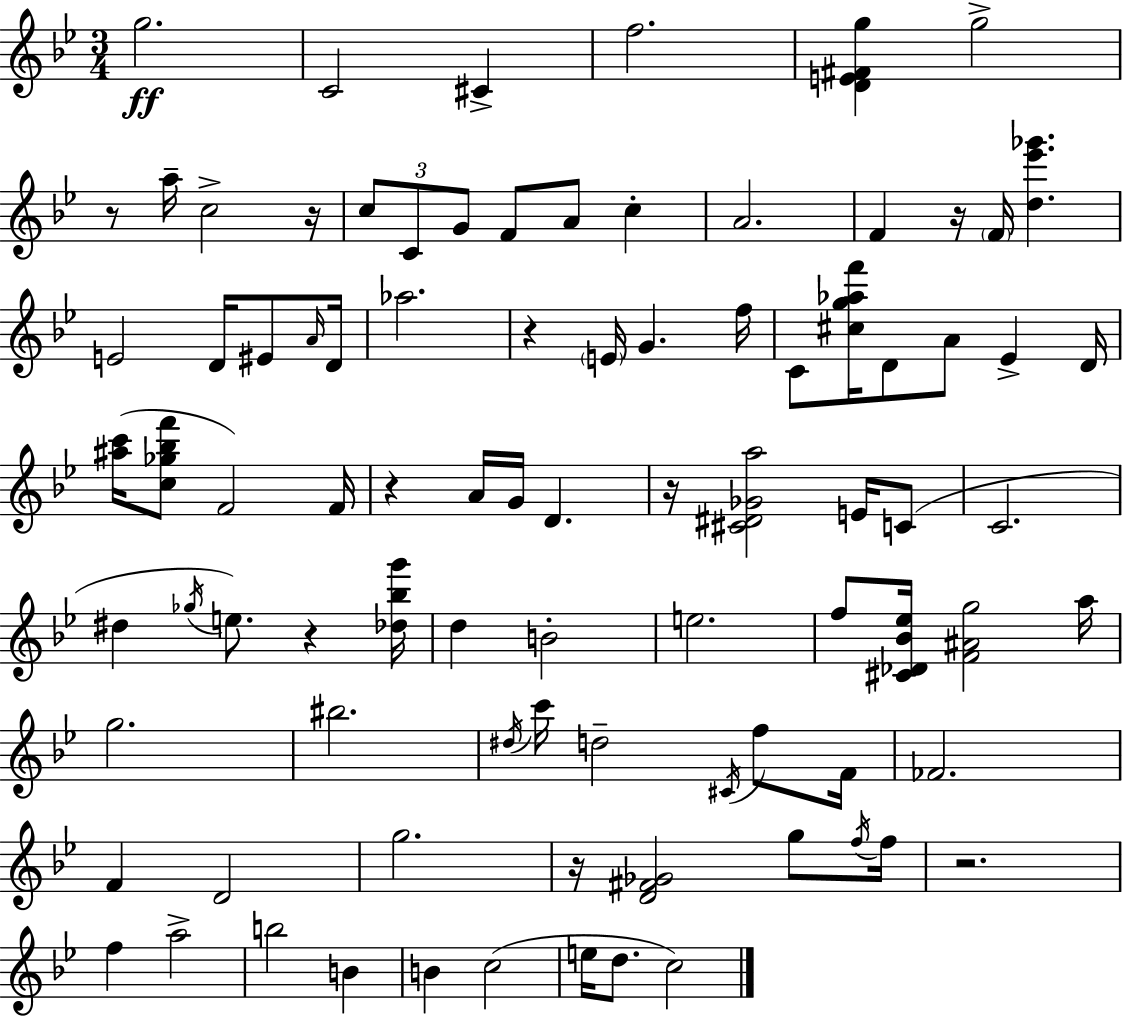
X:1
T:
M:3/4
L:1/8
K:Bb
!ff!g6 | C4 !accent!^C2 | f6 | [D=E^Fg]2 !accent!g4 |
z !tenuto!a/2 !accent!c4 z/2 | (3c C G F A .c2 | A6 | F2 z/2 F/2 [de'_g']3 |
=E4 D/2 ^E {A/2} D/2 | _a6 | z2 =E/2 G3 f/2 | C [^cg_af']/2 D =A !accent!E2 D/2 |
([^ac']/2 [c_gbf'] F4) F/2 | z2 A/2 G/2 D3 | z/2 [^C^D_Ga]4 =E/2 (=C | C6 |
^d2 {/_g/2} =e3/2) z2 [_db=g']/2 | d2 .=B4 | =e6 | f [^C_DBe]/2 [F^Ag]4 =a/2 |
g6 | ^b6 | {/^d/2} c'/2 !tenuto!=d4 {/^C/2} f F/2 | _F6 |
F2 D4 | g6 | z/2 [D^F_G]4 =g {/=f/2} =f/2 | z6 |
f2 !accent!a4 | =b4 =B2 | =B2 (c4 | =e/2 d3/2 c4) |]